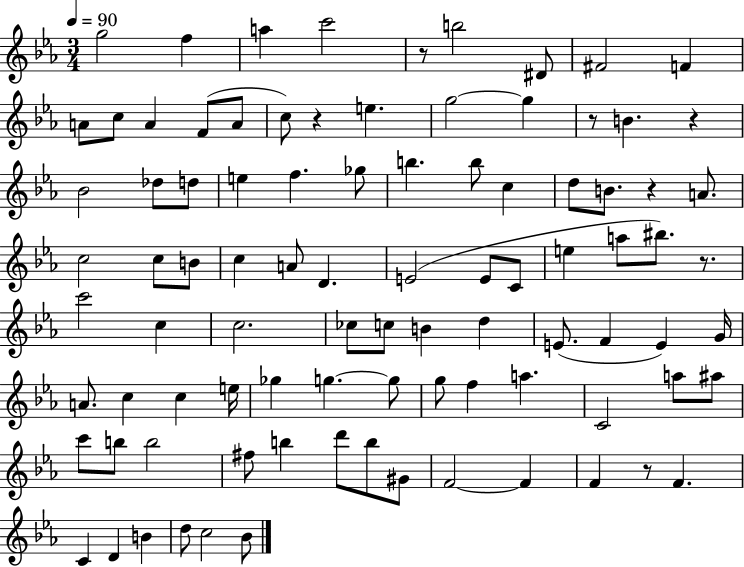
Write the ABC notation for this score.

X:1
T:
M:3/4
L:1/8
Q:1/4=90
K:Eb
g4 f2 | =a2 c'4 | z =b4 ^D | ^F4 =F2 |
=A c =A2 (F =A | c) z2 =e3 | g4- g2 | z =B3 z2 |
B4 _d =d | =e2 f3 _g | =b3 =b c2 | d =B3/2 z2 =A3/2 |
c4 c =B | c2 =A D3 | (=E4 =E C | =e2 =a ^b3/2) z3/2 |
c'4 c2 | c6 | _c =c =B2 d2 | (=E3/2 F2 =E2) G/2 |
=A3/2 c2 c2 =e/2 | _g2 =g3- =g | g f2 =a3 | C4 =a ^a |
c' =b =b4 | ^f =b2 d' =b ^G | F4- F2 | F2 z F3 |
C2 D2 =B2 | d c4 B |]